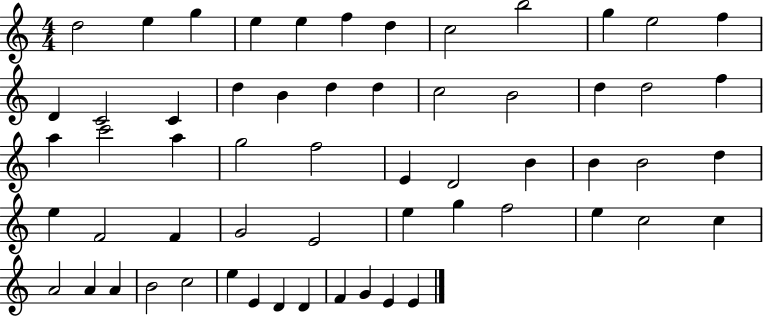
X:1
T:
M:4/4
L:1/8
K:C
d4 e2 g2 | e2 e2 f2 d2 | c4 b4 | g2 e4 f2 |
D2 C4 C2 | d2 B2 d2 d2 | c4 B4 | d2 d4 f2 |
a2 c'4 a2 | g4 f4 | E2 D4 B2 | B2 B4 d2 |
e2 F4 F2 | G4 E4 | e2 g2 f4 | e2 c4 c2 |
A4 A2 A2 | B4 c4 | e2 E2 D2 D2 | F2 G2 E2 E2 |]